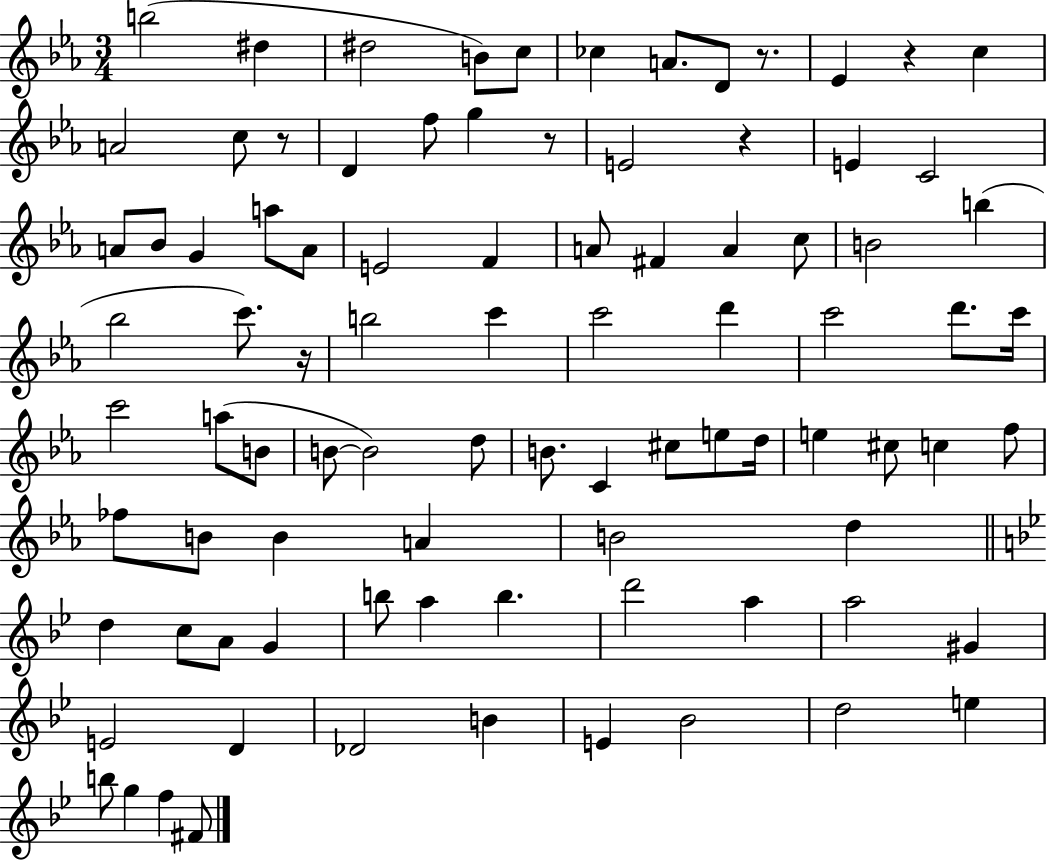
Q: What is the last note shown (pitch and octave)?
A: F#4